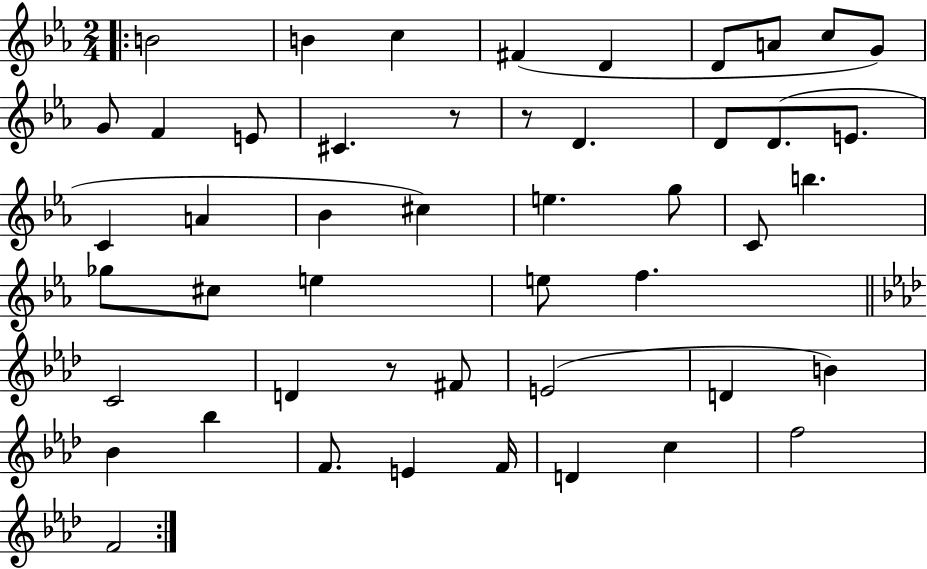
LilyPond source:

{
  \clef treble
  \numericTimeSignature
  \time 2/4
  \key ees \major
  \repeat volta 2 { \bar ".|:" b'2 | b'4 c''4 | fis'4( d'4 | d'8 a'8 c''8 g'8) | \break g'8 f'4 e'8 | cis'4. r8 | r8 d'4. | d'8 d'8.( e'8. | \break c'4 a'4 | bes'4 cis''4) | e''4. g''8 | c'8 b''4. | \break ges''8 cis''8 e''4 | e''8 f''4. | \bar "||" \break \key aes \major c'2 | d'4 r8 fis'8 | e'2( | d'4 b'4) | \break bes'4 bes''4 | f'8. e'4 f'16 | d'4 c''4 | f''2 | \break f'2 | }
}